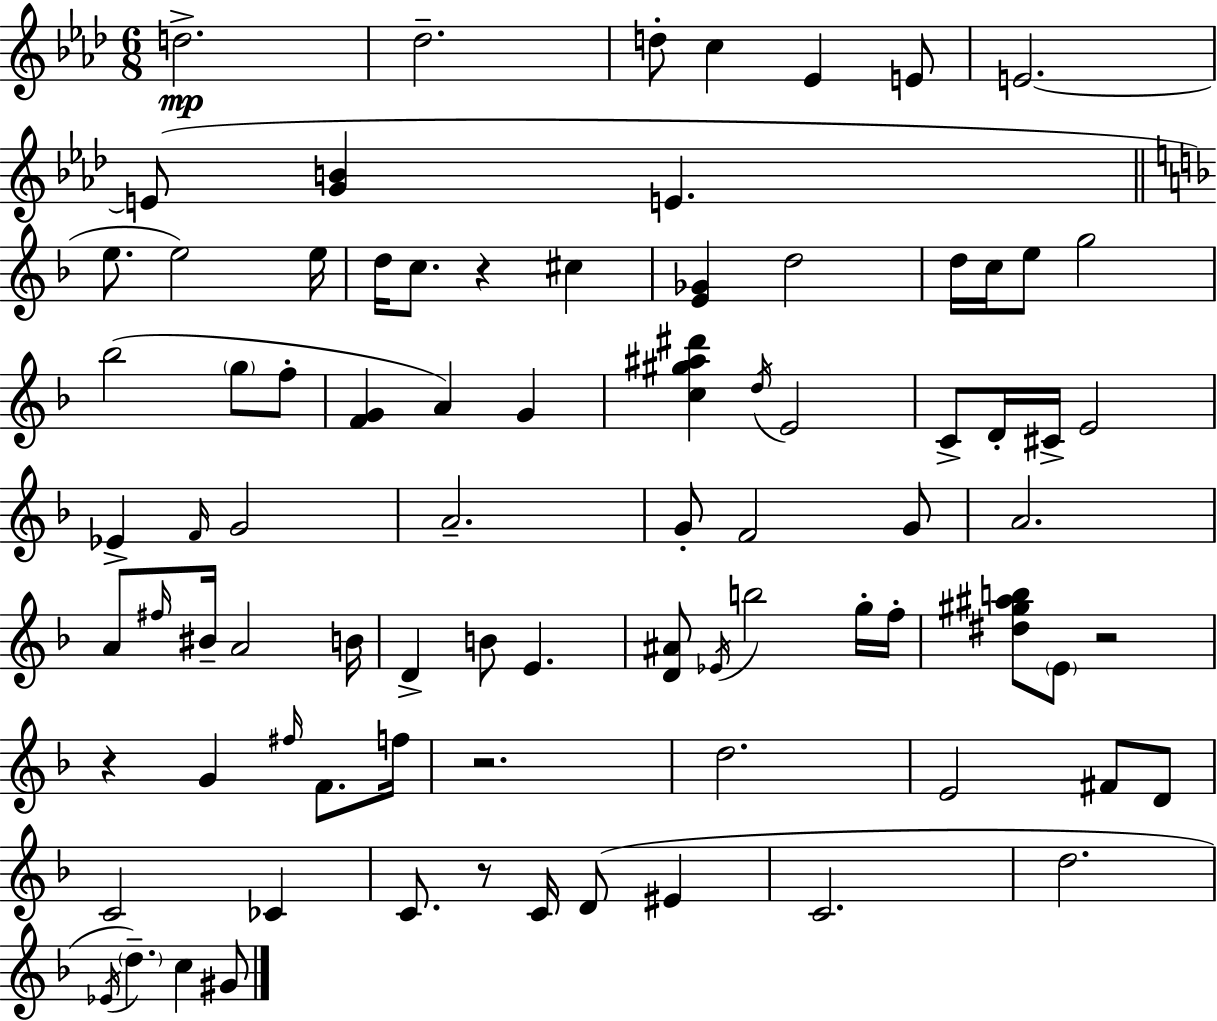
{
  \clef treble
  \numericTimeSignature
  \time 6/8
  \key aes \major
  d''2.->\mp | des''2.-- | d''8-. c''4 ees'4 e'8 | e'2.~ | \break e'8( <g' b'>4 e'4. | \bar "||" \break \key d \minor e''8. e''2) e''16 | d''16 c''8. r4 cis''4 | <e' ges'>4 d''2 | d''16 c''16 e''8 g''2 | \break bes''2( \parenthesize g''8 f''8-. | <f' g'>4 a'4) g'4 | <c'' gis'' ais'' dis'''>4 \acciaccatura { d''16 } e'2 | c'8-> d'16-. cis'16-> e'2 | \break ees'4-> \grace { f'16 } g'2 | a'2.-- | g'8-. f'2 g'8 | a'2. | \break a'8 \grace { fis''16 } bis'16-- a'2 b'16 | d'4-> b'8 e'4. | <d' ais'>8 \acciaccatura { ees'16 } b''2 g''16-. f''16-. | <dis'' gis'' ais'' b''>8 \parenthesize e'8 r2 | \break r4 g'4 \grace { fis''16 } f'8. f''16 | r2. | d''2. | e'2 fis'8 d'8 | \break c'2 ces'4 | c'8. r8 c'16 d'8( eis'4 | c'2. | d''2. | \break \acciaccatura { ees'16 } \parenthesize d''4.--) c''4 gis'8 | \bar "|."
}